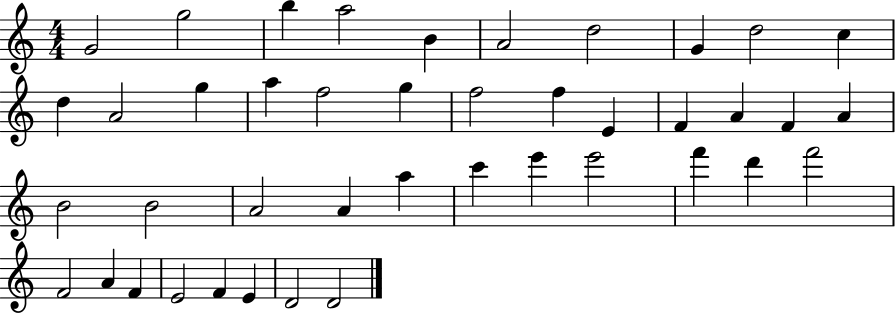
{
  \clef treble
  \numericTimeSignature
  \time 4/4
  \key c \major
  g'2 g''2 | b''4 a''2 b'4 | a'2 d''2 | g'4 d''2 c''4 | \break d''4 a'2 g''4 | a''4 f''2 g''4 | f''2 f''4 e'4 | f'4 a'4 f'4 a'4 | \break b'2 b'2 | a'2 a'4 a''4 | c'''4 e'''4 e'''2 | f'''4 d'''4 f'''2 | \break f'2 a'4 f'4 | e'2 f'4 e'4 | d'2 d'2 | \bar "|."
}